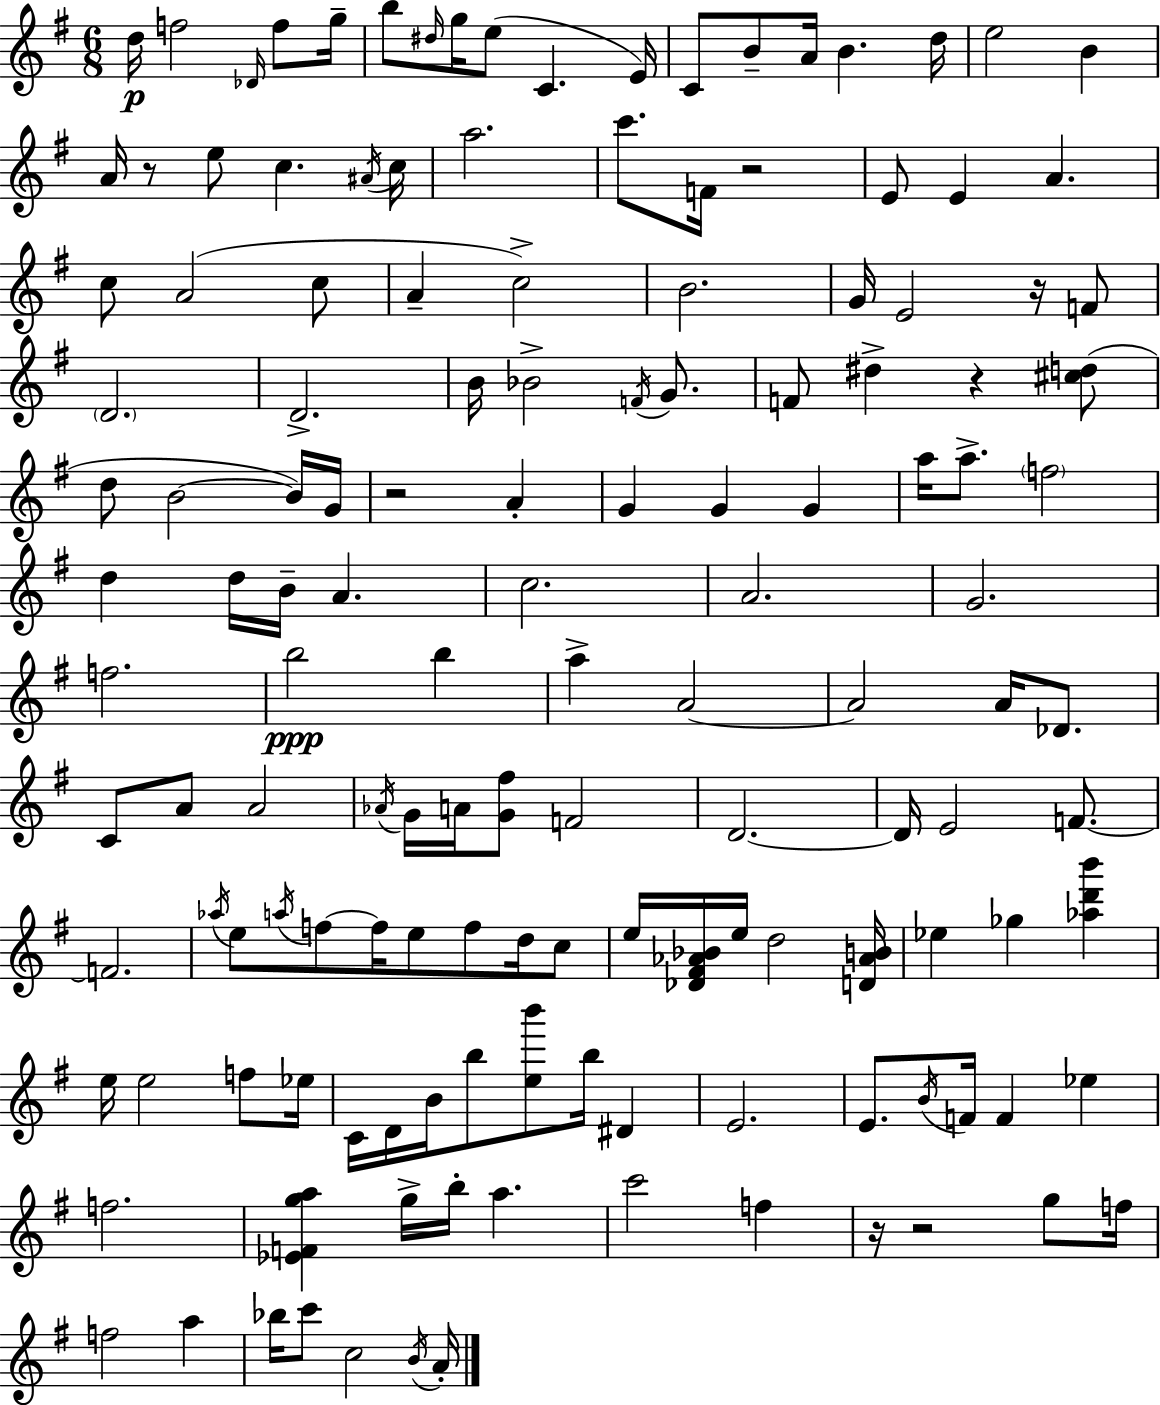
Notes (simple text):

D5/s F5/h {Db4/s} F5/e G5/s B5/e {D#5/s} G5/s E5/e C4/q. E4/s C4/e B4/e A4/s B4/q. D5/s E5/h B4/q A4/s R/e E5/e C5/q. {A#4/s} C5/s A5/h. C6/e. F4/s R/h E4/e E4/q A4/q. C5/e A4/h C5/e A4/q C5/h B4/h. G4/s E4/h R/s F4/e D4/h. D4/h. B4/s Bb4/h {F4/s} G4/e. F4/e D#5/q R/q [C#5,D5]/e D5/e B4/h B4/s G4/s R/h A4/q G4/q G4/q G4/q A5/s A5/e. F5/h D5/q D5/s B4/s A4/q. C5/h. A4/h. G4/h. F5/h. B5/h B5/q A5/q A4/h A4/h A4/s Db4/e. C4/e A4/e A4/h {Ab4/s} G4/s A4/s [G4,F#5]/e F4/h D4/h. D4/s E4/h F4/e. F4/h. {Ab5/s} E5/e {A5/s} F5/e F5/s E5/e F5/e D5/s C5/e E5/s [Db4,F#4,Ab4,Bb4]/s E5/s D5/h [D4,Ab4,B4]/s Eb5/q Gb5/q [Ab5,D6,B6]/q E5/s E5/h F5/e Eb5/s C4/s D4/s B4/s B5/e [E5,B6]/e B5/s D#4/q E4/h. E4/e. {B4/s} F4/s F4/q Eb5/q F5/h. [Eb4,F4,G5,A5]/q G5/s B5/s A5/q. C6/h F5/q R/s R/h G5/e F5/s F5/h A5/q Bb5/s C6/e C5/h {B4/s} A4/s